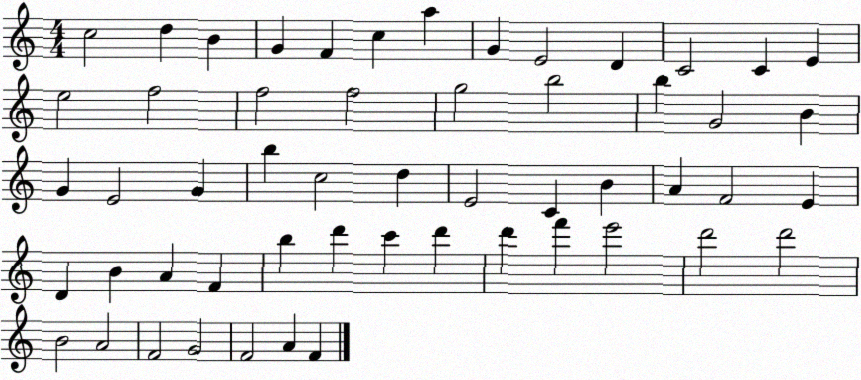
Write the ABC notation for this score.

X:1
T:
M:4/4
L:1/8
K:C
c4 d2 B2 | G2 F2 c2 a2 | G2 E4 D2 | C4 C2 E2 |
e4 f4 | f4 f4 | g4 b4 | b2 G4 B2 |
G2 E4 G2 | b2 c4 d2 | E4 C2 B2 | A2 F4 E2 |
D2 B2 A2 F2 | b2 d'2 c'2 d'2 | d'2 f'2 e'4 | d'4 d'4 |
B4 A4 | F4 G4 | F4 A2 F2 |]